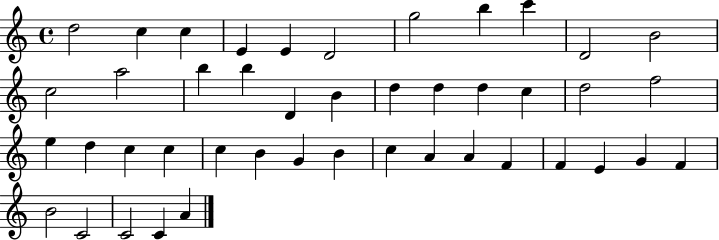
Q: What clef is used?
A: treble